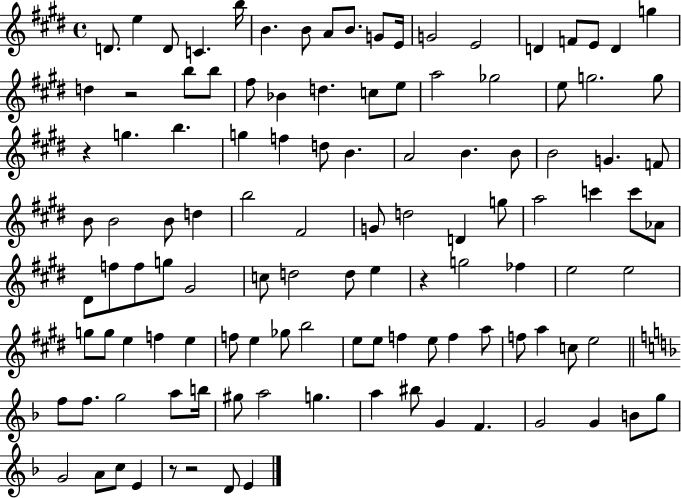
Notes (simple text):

D4/e. E5/q D4/e C4/q. B5/s B4/q. B4/e A4/e B4/e. G4/e E4/s G4/h E4/h D4/q F4/e E4/e D4/q G5/q D5/q R/h B5/e B5/e F#5/e Bb4/q D5/q. C5/e E5/e A5/h Gb5/h E5/e G5/h. G5/e R/q G5/q. B5/q. G5/q F5/q D5/e B4/q. A4/h B4/q. B4/e B4/h G4/q. F4/e B4/e B4/h B4/e D5/q B5/h F#4/h G4/e D5/h D4/q G5/e A5/h C6/q C6/e Ab4/e D#4/e F5/e F5/e G5/e G#4/h C5/e D5/h D5/e E5/q R/q G5/h Fb5/q E5/h E5/h G5/e G5/e E5/q F5/q E5/q F5/e E5/q Gb5/e B5/h E5/e E5/e F5/q E5/e F5/q A5/e F5/e A5/q C5/e E5/h F5/e F5/e. G5/h A5/e B5/s G#5/e A5/h G5/q. A5/q B#5/e G4/q F4/q. G4/h G4/q B4/e G5/e G4/h A4/e C5/e E4/q R/e R/h D4/e E4/q